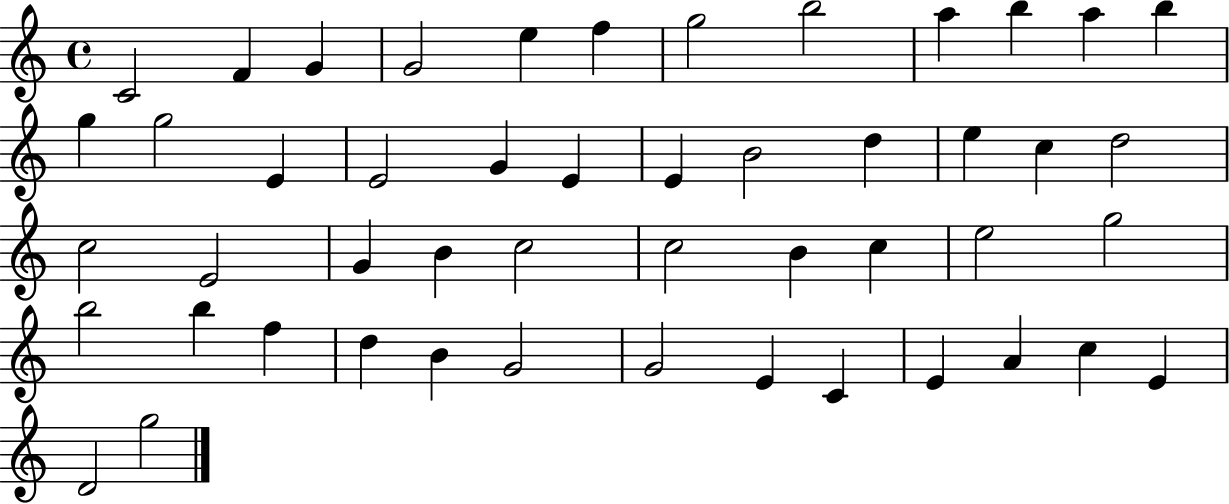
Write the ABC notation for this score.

X:1
T:
M:C
L:1/8
K:C
C4 F2 G2 | G4 e2 f2 | g4 b4 | a2 b2 a2 b2 |
g2 g4 E2 | E4 G2 E2 | E2 B4 d2 | e2 c2 d4 |
c4 E4 | G2 B2 c4 | c4 B2 c2 | e4 g4 |
b4 b2 f2 | d2 B2 G4 | G4 E2 C2 | E2 A2 c2 E2 |
D4 g4 |]